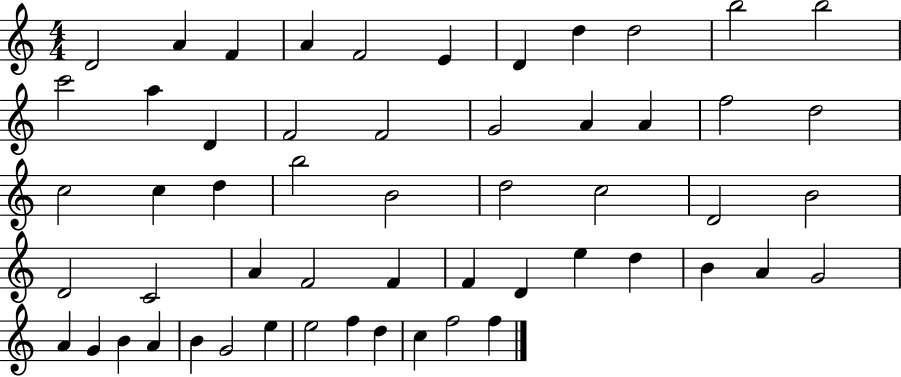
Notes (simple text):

D4/h A4/q F4/q A4/q F4/h E4/q D4/q D5/q D5/h B5/h B5/h C6/h A5/q D4/q F4/h F4/h G4/h A4/q A4/q F5/h D5/h C5/h C5/q D5/q B5/h B4/h D5/h C5/h D4/h B4/h D4/h C4/h A4/q F4/h F4/q F4/q D4/q E5/q D5/q B4/q A4/q G4/h A4/q G4/q B4/q A4/q B4/q G4/h E5/q E5/h F5/q D5/q C5/q F5/h F5/q